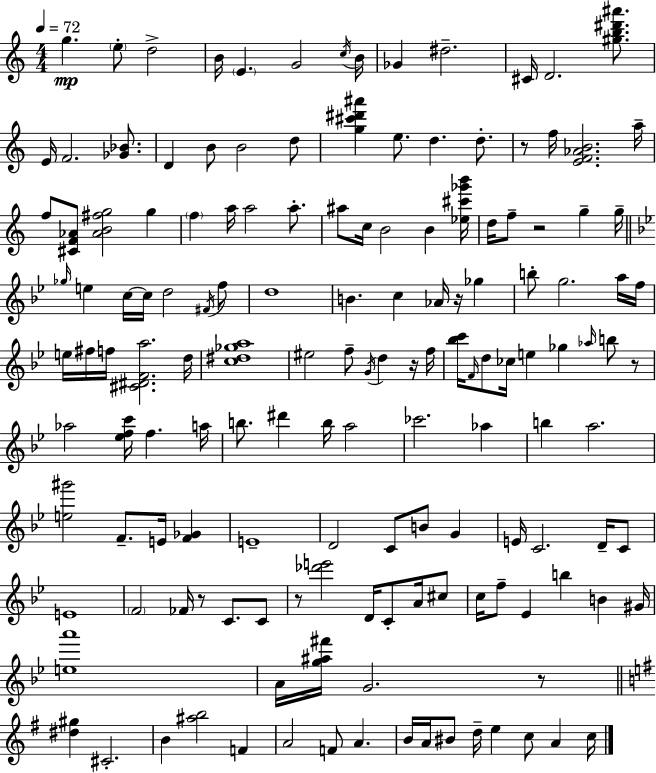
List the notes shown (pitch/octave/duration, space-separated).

G5/q. E5/e D5/h B4/s E4/q. G4/h {C5/s} B4/s Gb4/q D#5/h. C#4/s D4/h. [G#5,B5,D#6,A#6]/e. E4/s F4/h. [Gb4,Bb4]/e. D4/q B4/e B4/h D5/e [G5,C#6,D#6,A#6]/q E5/e. D5/q. D5/e. R/e F5/s [E4,F4,Ab4,B4]/h. A5/s F5/e [C#4,F4,Ab4]/e [Ab4,B4,F#5,G5]/h G5/q F5/q A5/s A5/h A5/e. A#5/e C5/s B4/h B4/q [Eb5,C#6,Gb6,B6]/s D5/s F5/e R/h G5/q G5/s {Gb5/s} E5/q C5/s C5/s D5/h {F#4/s} F5/e D5/w B4/q. C5/q Ab4/s R/s Gb5/q B5/e G5/h. A5/s F5/s E5/s F#5/s F5/s [C#4,D#4,F4,A5]/h. D5/s [C5,D#5,Gb5,A5]/w E#5/h F5/e {G4/s} D5/q R/s F5/s [Bb5,C6]/s {F4/s} D5/e Cb5/s E5/q Gb5/q {Ab5/s} B5/e R/e Ab5/h [Eb5,F5,C6]/s F5/q. A5/s B5/e. D#6/q B5/s A5/h Cb6/h. Ab5/q B5/q A5/h. [E5,G#6]/h F4/e. E4/s [F4,Gb4]/q E4/w D4/h C4/e B4/e G4/q E4/s C4/h. D4/s C4/e E4/w F4/h Fb4/s R/e C4/e. C4/e R/e [Db6,E6]/h D4/s C4/e A4/s C#5/e C5/s F5/e Eb4/q B5/q B4/q G#4/s [E5,A6]/w A4/s [G5,A#5,F#6]/s G4/h. R/e [D#5,G#5]/q C#4/h. B4/q [A#5,B5]/h F4/q A4/h F4/e A4/q. B4/s A4/s B#4/e D5/s E5/q C5/e A4/q C5/s